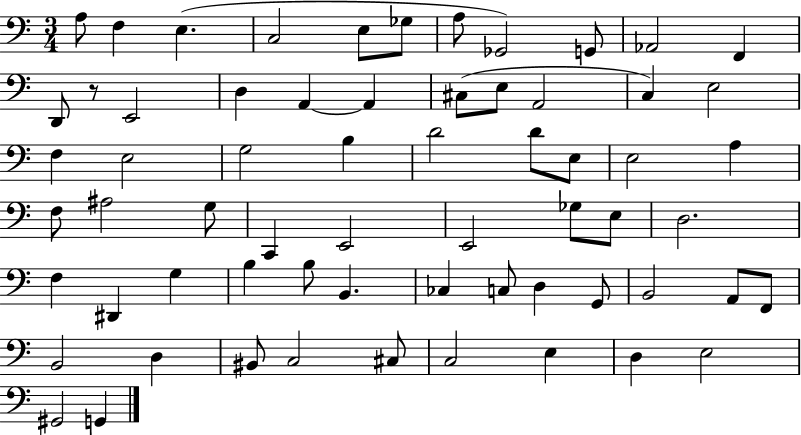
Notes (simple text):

A3/e F3/q E3/q. C3/h E3/e Gb3/e A3/e Gb2/h G2/e Ab2/h F2/q D2/e R/e E2/h D3/q A2/q A2/q C#3/e E3/e A2/h C3/q E3/h F3/q E3/h G3/h B3/q D4/h D4/e E3/e E3/h A3/q F3/e A#3/h G3/e C2/q E2/h E2/h Gb3/e E3/e D3/h. F3/q D#2/q G3/q B3/q B3/e B2/q. Cb3/q C3/e D3/q G2/e B2/h A2/e F2/e B2/h D3/q B#2/e C3/h C#3/e C3/h E3/q D3/q E3/h G#2/h G2/q